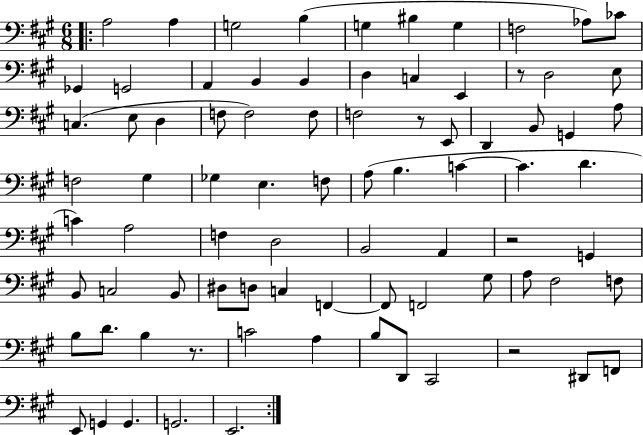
A3/h A3/q G3/h B3/q G3/q B#3/q G3/q F3/h Ab3/e Cb4/e Gb2/q G2/h A2/q B2/q B2/q D3/q C3/q E2/q R/e D3/h E3/e C3/q. E3/e D3/q F3/e F3/h F3/e F3/h R/e E2/e D2/q B2/e G2/q A3/e F3/h G#3/q Gb3/q E3/q. F3/e A3/e B3/q. C4/q C4/q. D4/q. C4/q A3/h F3/q D3/h B2/h A2/q R/h G2/q B2/e C3/h B2/e D#3/e D3/e C3/q F2/q F2/e F2/h G#3/e A3/e F#3/h F3/e B3/e D4/e. B3/q R/e. C4/h A3/q B3/e D2/e C#2/h R/h D#2/e F2/e E2/e G2/q G2/q. G2/h. E2/h.